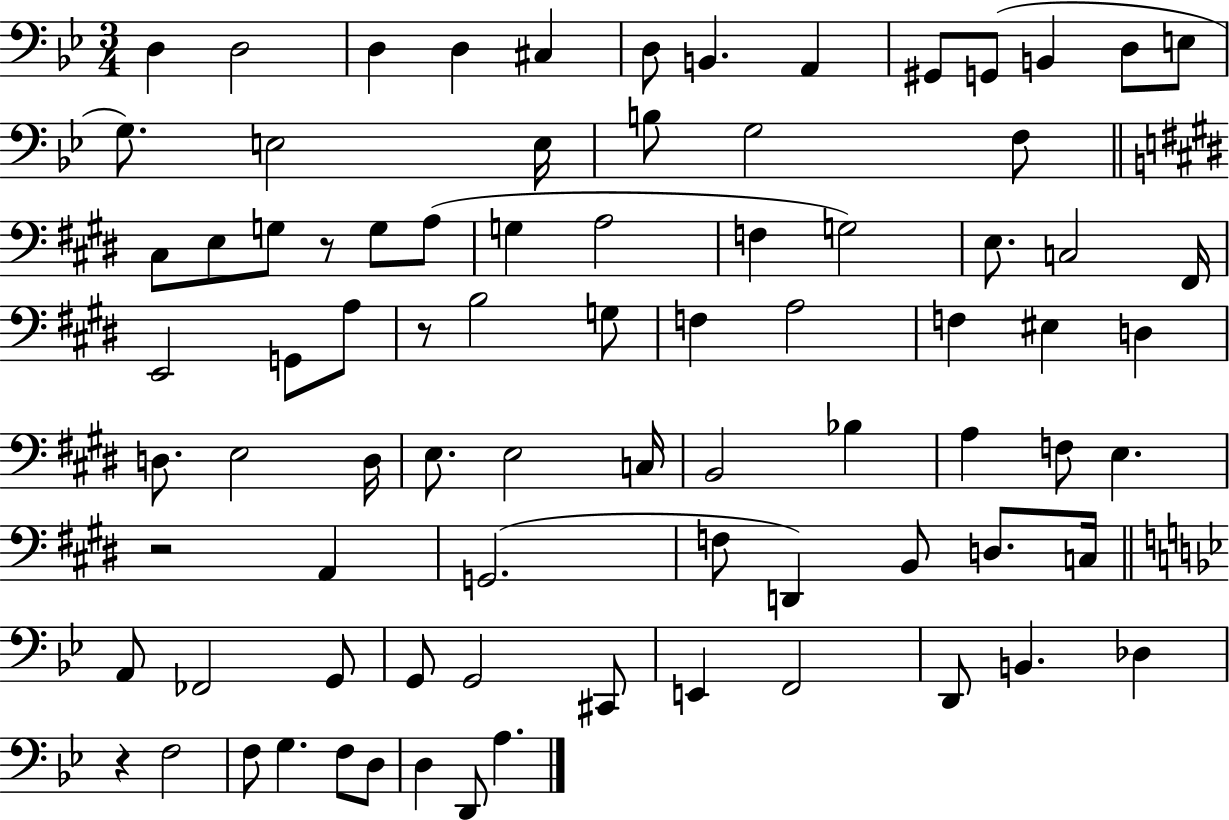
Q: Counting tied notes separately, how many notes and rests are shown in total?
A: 82